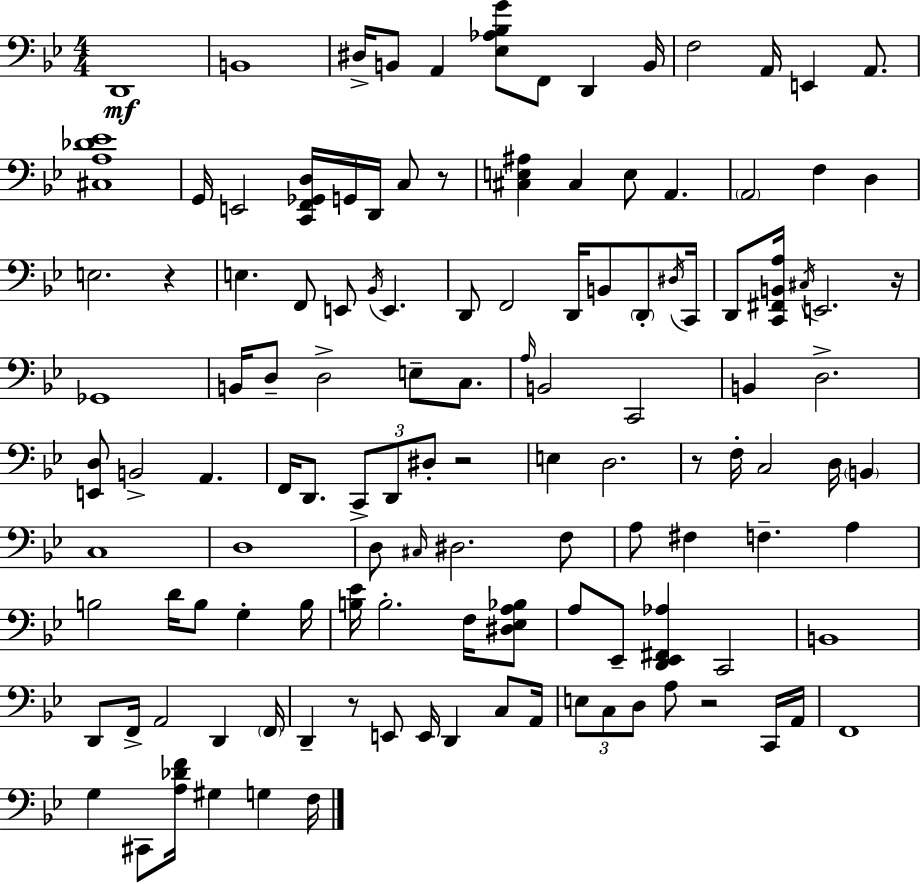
{
  \clef bass
  \numericTimeSignature
  \time 4/4
  \key g \minor
  d,1\mf | b,1 | dis16-> b,8 a,4 <ees aes bes g'>8 f,8 d,4 b,16 | f2 a,16 e,4 a,8. | \break <cis a des' ees'>1 | g,16 e,2 <c, f, ges, d>16 g,16 d,16 c8 r8 | <cis e ais>4 cis4 e8 a,4. | \parenthesize a,2 f4 d4 | \break e2. r4 | e4. f,8 e,8 \acciaccatura { bes,16 } e,4. | d,8 f,2 d,16 b,8 \parenthesize d,8-. \acciaccatura { dis16 } c,16 | d,8 <c, fis, b, a>16 \acciaccatura { cis16 } e,2. r16 | \break ges,1 | b,16 d8-- d2-> e8-- c8. | \grace { a16 } b,2 c,2 | b,4 d2.-> | \break <e, d>8 b,2-> a,4. | f,16 d,8. \tuplet 3/2 { c,8-> d,8 dis8-. } r2 | e4 d2. | r8 f16-. c2 d16 \parenthesize b,4 | \break c1 | d1 | d8 \grace { cis16 } dis2. f8 | a8 fis4 f4.-- a4 | \break b2 d'16 b8 g4-. b16 | <b ees'>16 b2.-. f16 <dis ees a bes>8 | a8 ees,8-- <d, ees, fis, aes>4 c,2 | b,1 | \break d,8 f,16-> a,2 d,4 \parenthesize f,16 | d,4-- r8 e,8 e,16 d,4 c8 a,16 | \tuplet 3/2 { e8 c8 d8 } a8 r2 c,16 a,16 | f,1 | \break g4 cis,8 <a des' f'>16 gis4 g4 f16 | \bar "|."
}